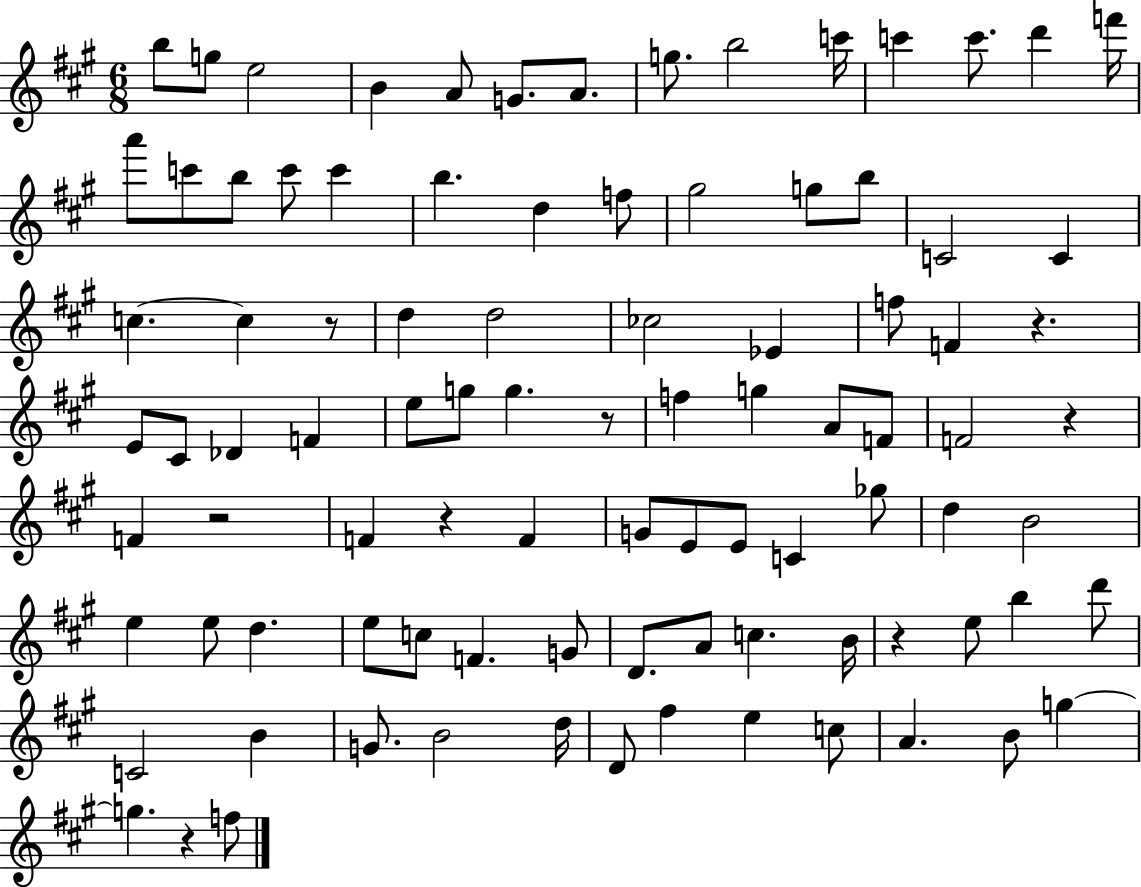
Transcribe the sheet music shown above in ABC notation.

X:1
T:
M:6/8
L:1/8
K:A
b =g e4 | B2 A =G3/2 A3/2 | =g3/2 b4 =c'/2 | =c'2 =c'3/2 d'2 =f'/2 |
a' =c' b =c' =c'2 | b3 d2 =f | g4 =g b | =C4 =C2 |
=c3- =c2 z | d2 d4 | _c4 _E2 | =f =F2 z3 |
E C _D2 =F2 | e =g =g3 z | =f2 =g2 A =F | =F4 z2 |
=F2 z4 | =F2 z2 =F2 | =G E E =C2 _g | d2 B4 |
e2 e d3 | e =c =F3 =G | D3/2 A =c3 B/2 | z2 e b2 d' |
=C4 B2 | =G3/2 B4 d/2 | D f2 e2 =c | A3 B =g2- |
=g3 z2 =f |]